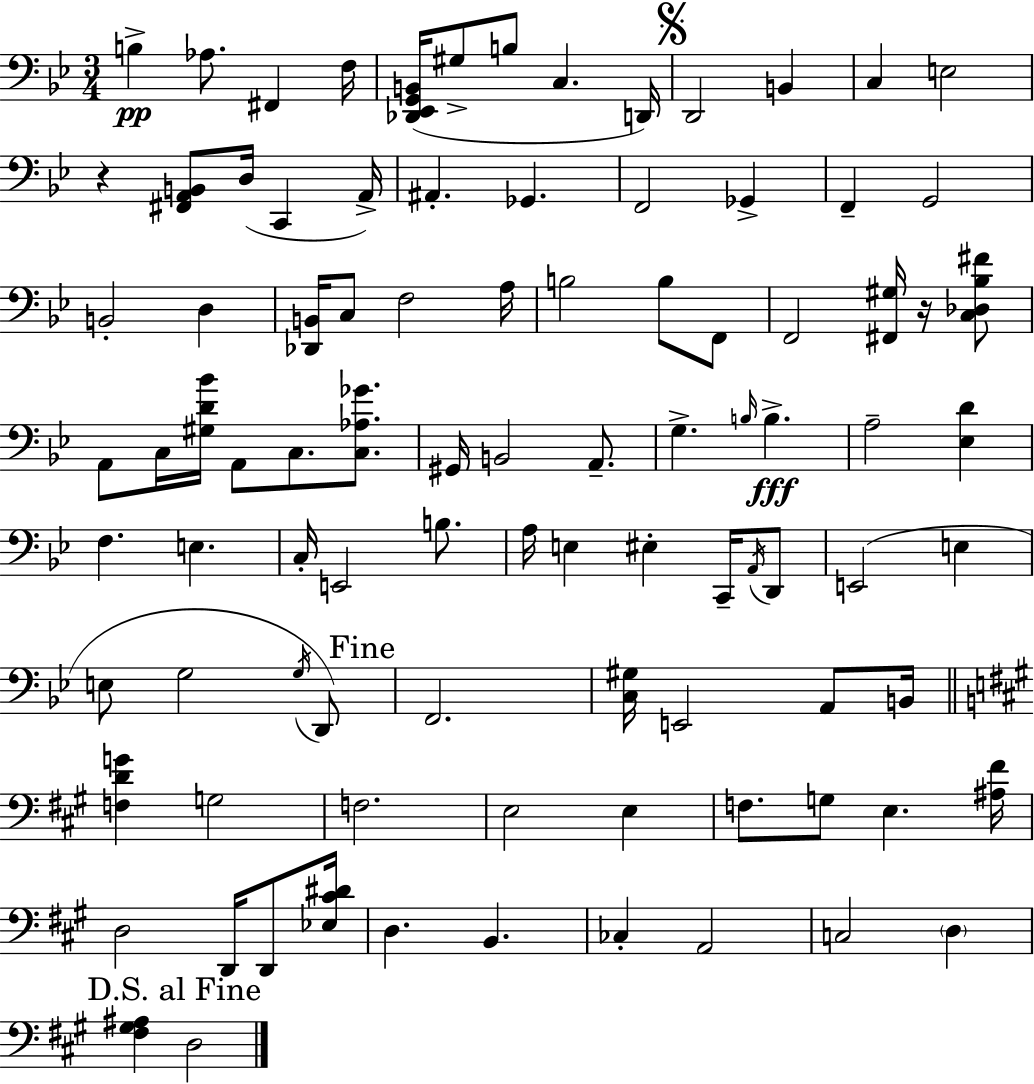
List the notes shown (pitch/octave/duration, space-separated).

B3/q Ab3/e. F#2/q F3/s [Db2,Eb2,G2,B2]/s G#3/e B3/e C3/q. D2/s D2/h B2/q C3/q E3/h R/q [F#2,A2,B2]/e D3/s C2/q A2/s A#2/q. Gb2/q. F2/h Gb2/q F2/q G2/h B2/h D3/q [Db2,B2]/s C3/e F3/h A3/s B3/h B3/e F2/e F2/h [F#2,G#3]/s R/s [C3,Db3,Bb3,F#4]/e A2/e C3/s [G#3,D4,Bb4]/s A2/e C3/e. [C3,Ab3,Gb4]/e. G#2/s B2/h A2/e. G3/q. {B3/s} B3/q. A3/h [Eb3,D4]/q F3/q. E3/q. C3/s E2/h B3/e. A3/s E3/q E#3/q C2/s {A2/s} D2/e E2/h E3/q E3/e G3/h {G3/s} D2/e F2/h. [C3,G#3]/s E2/h A2/e B2/s [F3,D4,G4]/q G3/h F3/h. E3/h E3/q F3/e. G3/e E3/q. [A#3,F#4]/s D3/h D2/s D2/e [Eb3,C#4,D#4]/s D3/q. B2/q. Cb3/q A2/h C3/h D3/q [F#3,G#3,A#3]/q D3/h